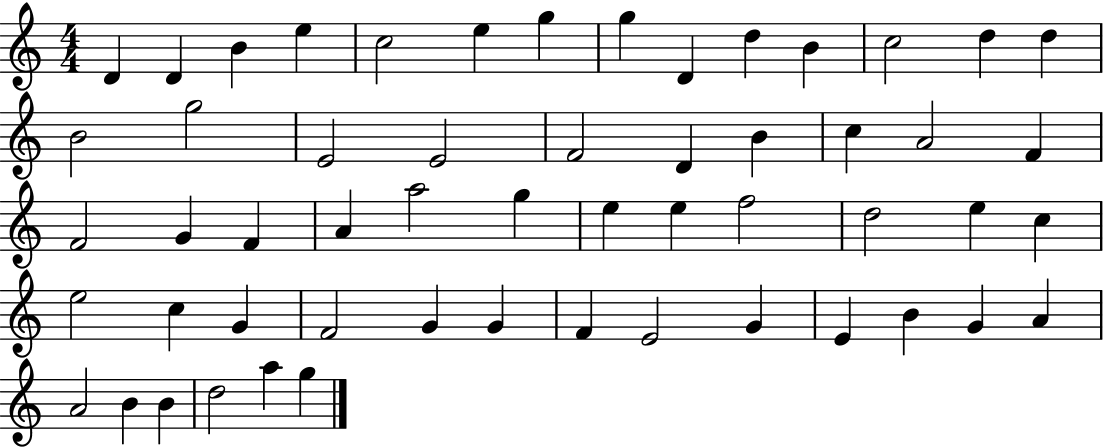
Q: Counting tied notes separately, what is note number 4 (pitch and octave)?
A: E5